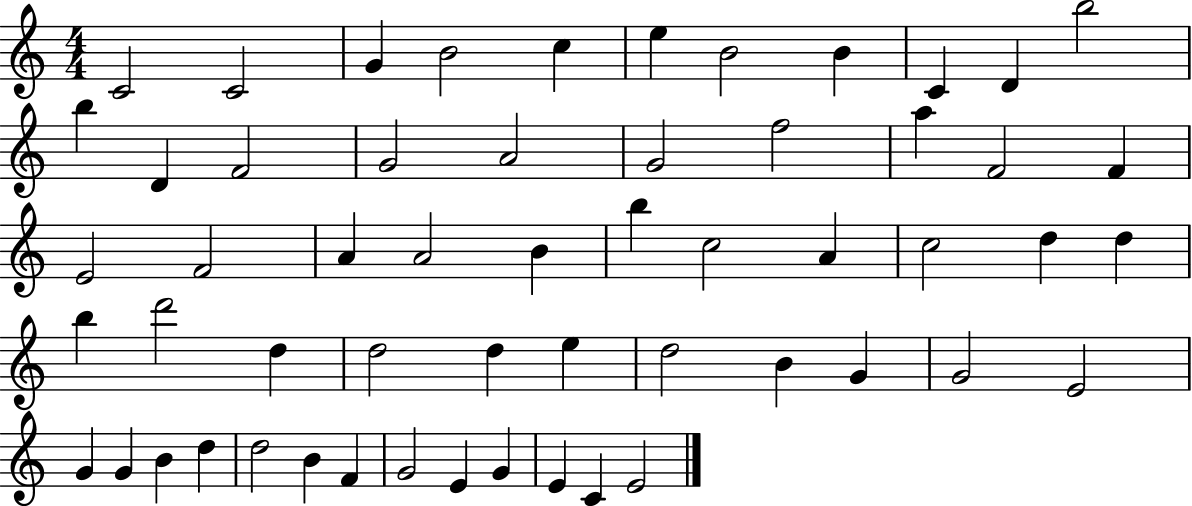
X:1
T:
M:4/4
L:1/8
K:C
C4 C4 | G2 B4 c2 | e2 B4 B2 | C2 D2 b4 |
b2 D2 F4 | G4 A4 | G4 f4 | a2 F4 F2 |
E4 F4 | A2 A4 B2 | b2 c4 A2 | c4 d2 d2 |
b2 d'4 d2 | d4 d2 e2 | d4 B2 G2 | G4 E4 |
G2 G2 B2 d2 | d4 B2 F2 | G4 E2 G2 | E2 C2 E4 |]